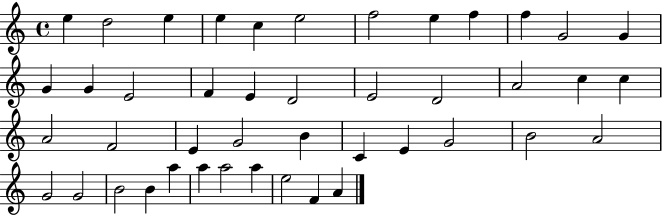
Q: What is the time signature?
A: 4/4